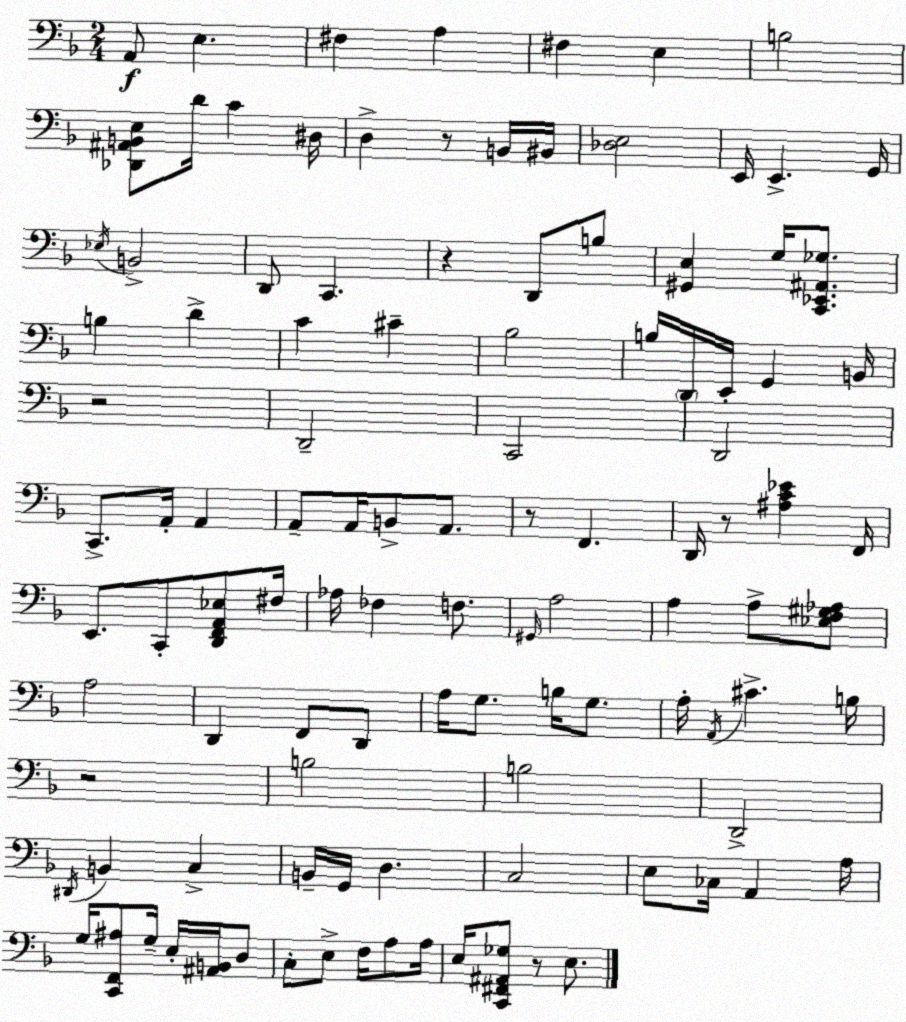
X:1
T:
M:2/4
L:1/8
K:Dm clef=bass
!f!A,, E,3 | ^F,2 A,2 | ^F,2 E,2 | =B,4 |
[_D,,^A,,=B,,E,] =D/2 C2 ^D,/2 | !accent!D,2 z =B,,/2 ^B,,/2 | [_D,E,]4 | E,,/2 !accent!E,,3 G,,/2 |
{/_E,/2} !accent!=B,,4 | D,, C,,3 | z2 D,, =B, | [^G,,E,]2 =G,/2 [C,,_E,,^A,,_G,]3/2 |
=B,2 !accent!D2 | C2 !tenuto!^C2 | B,4 | =B,/2 D,,/2 .E,,/2 G,,2 =B,,/2 |
z4 | !tenuto!D,,4 | C,,4 | D,,4 |
!accent!C,,3/2 .A,,/2 A,,2 | !tenuto!A,, A,,/2 !accent!=B,, A,,3/2 | z F,,3 | D,,/2 z [^A,C_E]2 F,,/2 |
E,,3/2 .C,, [D,,F,,A,,_E,] ^F,/2 | _A,/2 _F,2 =F,3/2 | {^G,,/2} A,4 | A,2 !accent!A, [_E,F,^G,_A,] |
A,4 | D,,2 F,, D,, | A,/2 G,3/2 =B,/2 G,3/2 | .A,/2 {/A,,/2} !accent!^C3 =B,/2 |
z4 | =B,4 | =B,4 | !accent!D,,4 |
{/^D,,/2} =B,,2 !accent!C,2 | !tenuto!=B,,/2 G,,/2 D,3 | C,4 | E, _C,/2 A,,2 A,/2 |
G,/2 [C,,F,,^A,] !tenuto!G,/2 .E,/2 [^A,,=B,,]/2 D, | .C, !accent!E, F,/2 A, A,/2 | E,/2 [C,,^F,,^A,,_G,] z E,3/2 |]